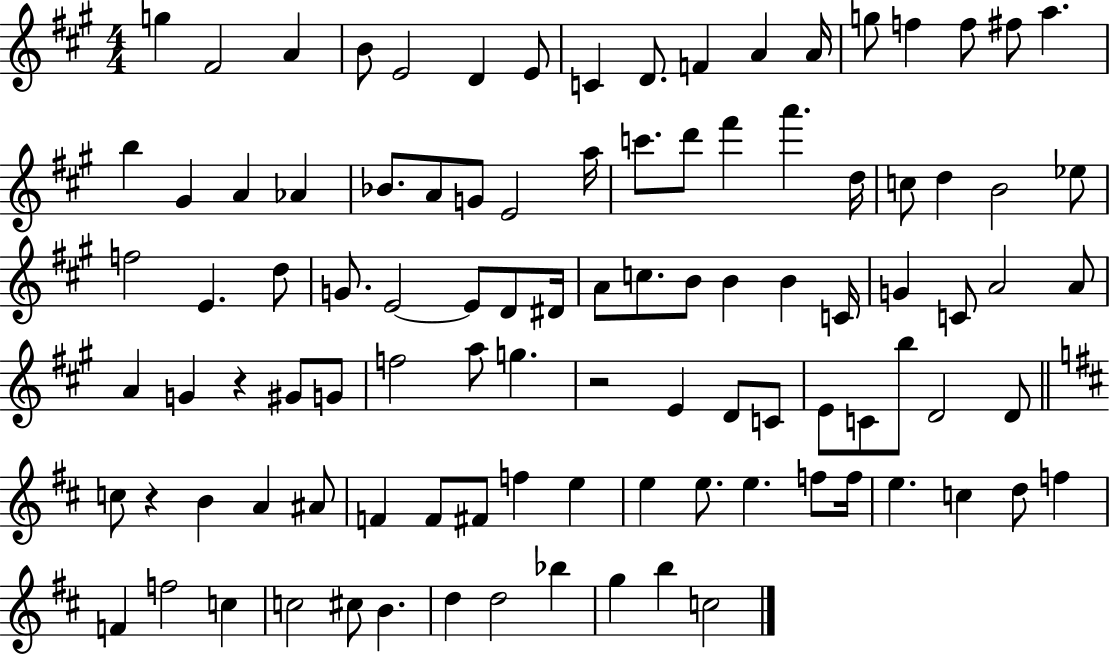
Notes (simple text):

G5/q F#4/h A4/q B4/e E4/h D4/q E4/e C4/q D4/e. F4/q A4/q A4/s G5/e F5/q F5/e F#5/e A5/q. B5/q G#4/q A4/q Ab4/q Bb4/e. A4/e G4/e E4/h A5/s C6/e. D6/e F#6/q A6/q. D5/s C5/e D5/q B4/h Eb5/e F5/h E4/q. D5/e G4/e. E4/h E4/e D4/e D#4/s A4/e C5/e. B4/e B4/q B4/q C4/s G4/q C4/e A4/h A4/e A4/q G4/q R/q G#4/e G4/e F5/h A5/e G5/q. R/h E4/q D4/e C4/e E4/e C4/e B5/e D4/h D4/e C5/e R/q B4/q A4/q A#4/e F4/q F4/e F#4/e F5/q E5/q E5/q E5/e. E5/q. F5/e F5/s E5/q. C5/q D5/e F5/q F4/q F5/h C5/q C5/h C#5/e B4/q. D5/q D5/h Bb5/q G5/q B5/q C5/h